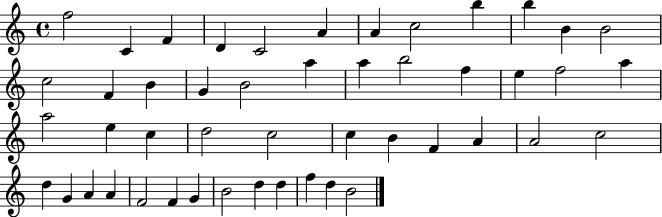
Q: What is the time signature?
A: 4/4